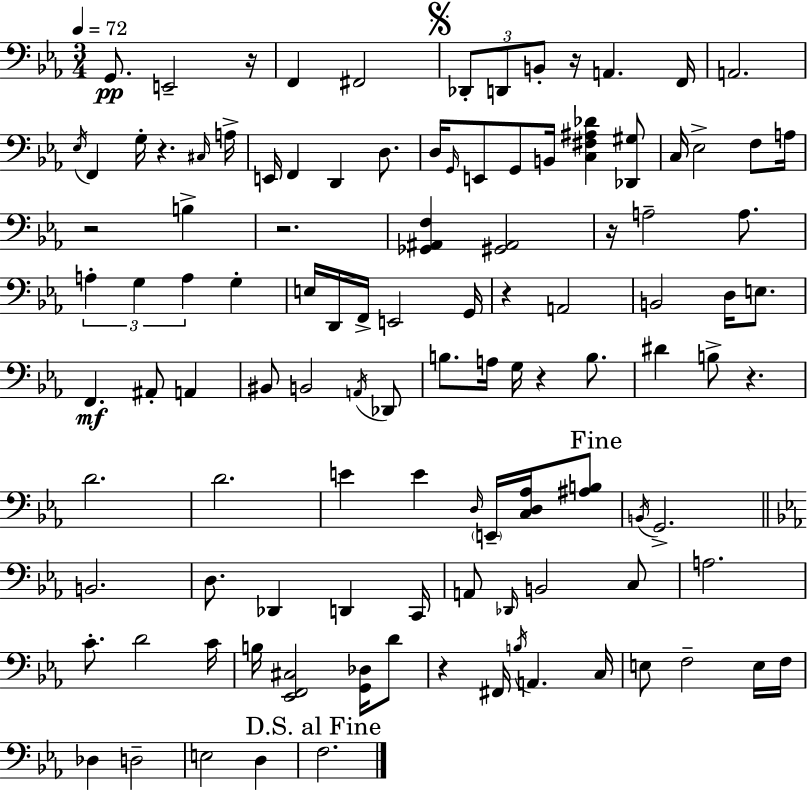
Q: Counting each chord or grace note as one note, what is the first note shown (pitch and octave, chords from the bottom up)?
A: G2